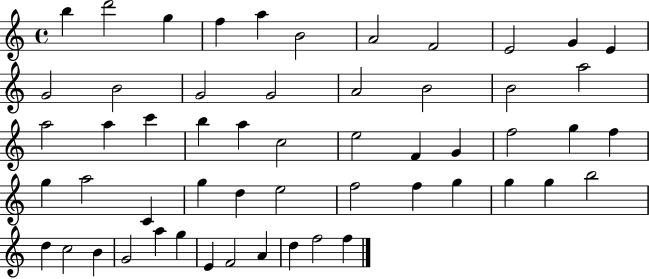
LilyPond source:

{
  \clef treble
  \time 4/4
  \defaultTimeSignature
  \key c \major
  b''4 d'''2 g''4 | f''4 a''4 b'2 | a'2 f'2 | e'2 g'4 e'4 | \break g'2 b'2 | g'2 g'2 | a'2 b'2 | b'2 a''2 | \break a''2 a''4 c'''4 | b''4 a''4 c''2 | e''2 f'4 g'4 | f''2 g''4 f''4 | \break g''4 a''2 c'4 | g''4 d''4 e''2 | f''2 f''4 g''4 | g''4 g''4 b''2 | \break d''4 c''2 b'4 | g'2 a''4 g''4 | e'4 f'2 a'4 | d''4 f''2 f''4 | \break \bar "|."
}